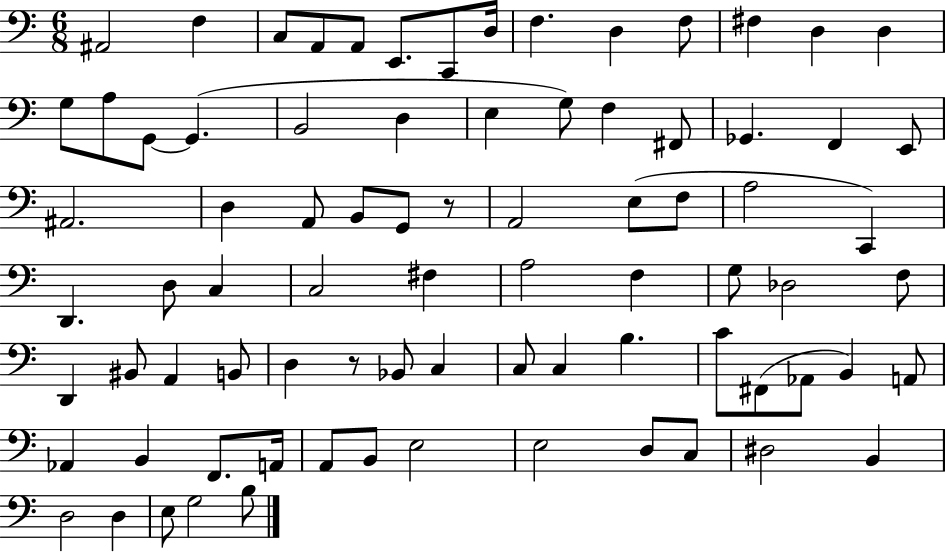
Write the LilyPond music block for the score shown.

{
  \clef bass
  \numericTimeSignature
  \time 6/8
  \key c \major
  ais,2 f4 | c8 a,8 a,8 e,8. c,8 d16 | f4. d4 f8 | fis4 d4 d4 | \break g8 a8 g,8~ g,4.( | b,2 d4 | e4 g8) f4 fis,8 | ges,4. f,4 e,8 | \break ais,2. | d4 a,8 b,8 g,8 r8 | a,2 e8( f8 | a2 c,4) | \break d,4. d8 c4 | c2 fis4 | a2 f4 | g8 des2 f8 | \break d,4 bis,8 a,4 b,8 | d4 r8 bes,8 c4 | c8 c4 b4. | c'8 fis,8( aes,8 b,4) a,8 | \break aes,4 b,4 f,8. a,16 | a,8 b,8 e2 | e2 d8 c8 | dis2 b,4 | \break d2 d4 | e8 g2 b8 | \bar "|."
}